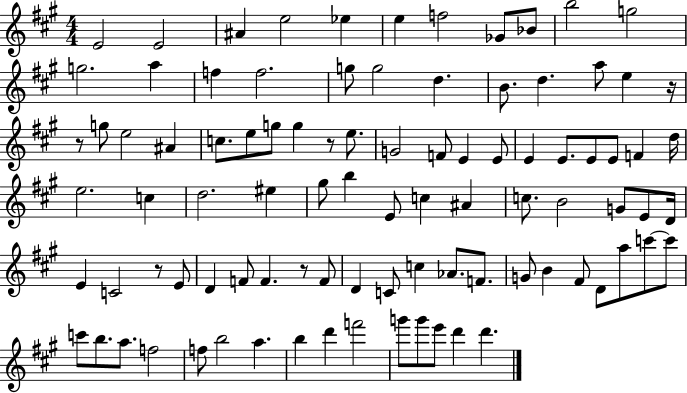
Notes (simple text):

E4/h E4/h A#4/q E5/h Eb5/q E5/q F5/h Gb4/e Bb4/e B5/h G5/h G5/h. A5/q F5/q F5/h. G5/e G5/h D5/q. B4/e. D5/q. A5/e E5/q R/s R/e G5/e E5/h A#4/q C5/e. E5/e G5/e G5/q R/e E5/e. G4/h F4/e E4/q E4/e E4/q E4/e. E4/e E4/e F4/q D5/s E5/h. C5/q D5/h. E#5/q G#5/e B5/q E4/e C5/q A#4/q C5/e. B4/h G4/e E4/e D4/s E4/q C4/h R/e E4/e D4/q F4/e F4/q. R/e F4/e D4/q C4/e C5/q Ab4/e. F4/e. G4/e B4/q F#4/e D4/e A5/e C6/e C6/e C6/e B5/e. A5/e. F5/h F5/e B5/h A5/q. B5/q D6/q F6/h G6/e G6/e E6/e D6/q D6/q.